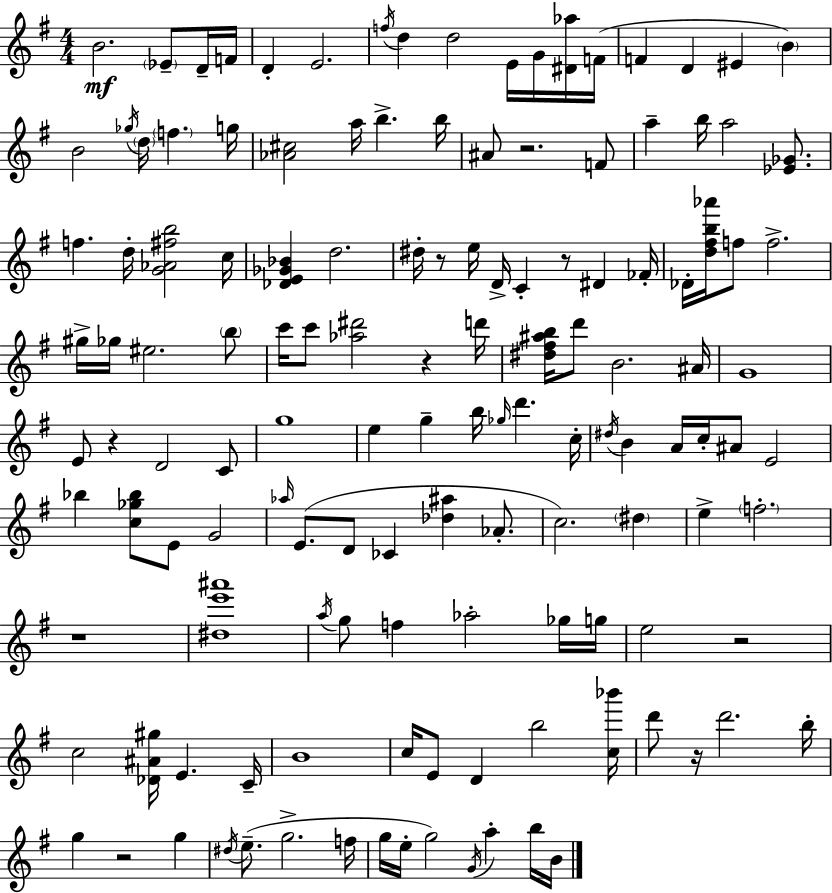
{
  \clef treble
  \numericTimeSignature
  \time 4/4
  \key g \major
  b'2.\mf \parenthesize ees'8-- d'16-- f'16 | d'4-. e'2. | \acciaccatura { f''16 } d''4 d''2 e'16 g'16 <dis' aes''>16 f'16( | f'4 d'4 eis'4 \parenthesize b'4) | \break b'2 \acciaccatura { ges''16 } \parenthesize d''16 \parenthesize f''4. g''16 | <aes' cis''>2 a''16 b''4.-> b''16 | ais'8 r2. f'8 | a''4-- b''16 a''2 <ees' ges'>8. | \break f''4. d''16-. <g' aes' fis'' b''>2 c''16 | <des' e' ges' bes'>4 d''2. | dis''16-. r8 e''16 d'16-> c'4-. r8 dis'4 fes'16-. | des'16-. <d'' fis'' b'' aes'''>16 f''8 f''2.-> | \break gis''16-> ges''16 eis''2. \parenthesize b''8 | c'''16 c'''8 <aes'' dis'''>2 r4 d'''16 | <dis'' fis'' ais'' b''>16 d'''8 b'2. ais'16 | g'1 | \break e'8 r4 d'2 c'8 | g''1 | e''4 g''4-- b''16 \grace { ges''16 } d'''4. c''16-. | \acciaccatura { dis''16 } b'4 a'16 c''16-. ais'8 e'2 | \break bes''4 <c'' ges'' bes''>8 e'8 g'2 | \grace { aes''16 } e'8.( d'8 ces'4 <des'' ais''>4 aes'8.-. | c''2.) \parenthesize dis''4 | e''4-> \parenthesize f''2.-. | \break r1 | <dis'' e''' ais'''>1 | \acciaccatura { a''16 } g''8 f''4 aes''2-. ges''16 g''16 | e''2 r2 | \break c''2 <des' ais' gis''>16 e'4. c'16-- | b'1 | c''16 e'8 d'4 b''2 <c'' bes'''>16 | d'''8 r16 d'''2. b''16-. | \break g''4 r2 g''4 | \acciaccatura { dis''16 } e''8.--( g''2.-> f''16 | g''16 e''16-. g''2) \acciaccatura { g'16 } a''4-. b''16 b'16 | \bar "|."
}